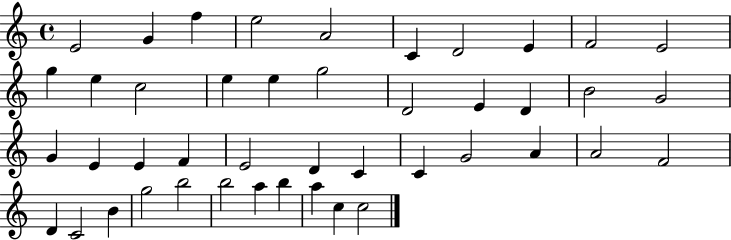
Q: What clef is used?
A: treble